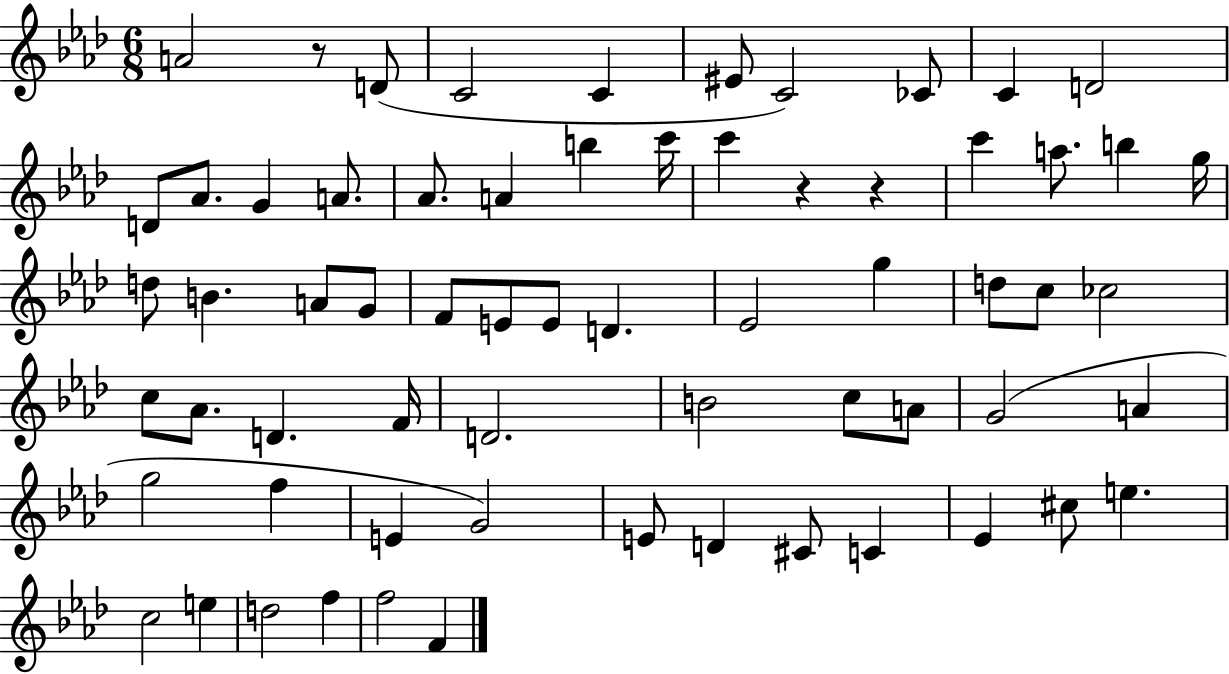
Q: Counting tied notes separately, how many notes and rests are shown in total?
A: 65